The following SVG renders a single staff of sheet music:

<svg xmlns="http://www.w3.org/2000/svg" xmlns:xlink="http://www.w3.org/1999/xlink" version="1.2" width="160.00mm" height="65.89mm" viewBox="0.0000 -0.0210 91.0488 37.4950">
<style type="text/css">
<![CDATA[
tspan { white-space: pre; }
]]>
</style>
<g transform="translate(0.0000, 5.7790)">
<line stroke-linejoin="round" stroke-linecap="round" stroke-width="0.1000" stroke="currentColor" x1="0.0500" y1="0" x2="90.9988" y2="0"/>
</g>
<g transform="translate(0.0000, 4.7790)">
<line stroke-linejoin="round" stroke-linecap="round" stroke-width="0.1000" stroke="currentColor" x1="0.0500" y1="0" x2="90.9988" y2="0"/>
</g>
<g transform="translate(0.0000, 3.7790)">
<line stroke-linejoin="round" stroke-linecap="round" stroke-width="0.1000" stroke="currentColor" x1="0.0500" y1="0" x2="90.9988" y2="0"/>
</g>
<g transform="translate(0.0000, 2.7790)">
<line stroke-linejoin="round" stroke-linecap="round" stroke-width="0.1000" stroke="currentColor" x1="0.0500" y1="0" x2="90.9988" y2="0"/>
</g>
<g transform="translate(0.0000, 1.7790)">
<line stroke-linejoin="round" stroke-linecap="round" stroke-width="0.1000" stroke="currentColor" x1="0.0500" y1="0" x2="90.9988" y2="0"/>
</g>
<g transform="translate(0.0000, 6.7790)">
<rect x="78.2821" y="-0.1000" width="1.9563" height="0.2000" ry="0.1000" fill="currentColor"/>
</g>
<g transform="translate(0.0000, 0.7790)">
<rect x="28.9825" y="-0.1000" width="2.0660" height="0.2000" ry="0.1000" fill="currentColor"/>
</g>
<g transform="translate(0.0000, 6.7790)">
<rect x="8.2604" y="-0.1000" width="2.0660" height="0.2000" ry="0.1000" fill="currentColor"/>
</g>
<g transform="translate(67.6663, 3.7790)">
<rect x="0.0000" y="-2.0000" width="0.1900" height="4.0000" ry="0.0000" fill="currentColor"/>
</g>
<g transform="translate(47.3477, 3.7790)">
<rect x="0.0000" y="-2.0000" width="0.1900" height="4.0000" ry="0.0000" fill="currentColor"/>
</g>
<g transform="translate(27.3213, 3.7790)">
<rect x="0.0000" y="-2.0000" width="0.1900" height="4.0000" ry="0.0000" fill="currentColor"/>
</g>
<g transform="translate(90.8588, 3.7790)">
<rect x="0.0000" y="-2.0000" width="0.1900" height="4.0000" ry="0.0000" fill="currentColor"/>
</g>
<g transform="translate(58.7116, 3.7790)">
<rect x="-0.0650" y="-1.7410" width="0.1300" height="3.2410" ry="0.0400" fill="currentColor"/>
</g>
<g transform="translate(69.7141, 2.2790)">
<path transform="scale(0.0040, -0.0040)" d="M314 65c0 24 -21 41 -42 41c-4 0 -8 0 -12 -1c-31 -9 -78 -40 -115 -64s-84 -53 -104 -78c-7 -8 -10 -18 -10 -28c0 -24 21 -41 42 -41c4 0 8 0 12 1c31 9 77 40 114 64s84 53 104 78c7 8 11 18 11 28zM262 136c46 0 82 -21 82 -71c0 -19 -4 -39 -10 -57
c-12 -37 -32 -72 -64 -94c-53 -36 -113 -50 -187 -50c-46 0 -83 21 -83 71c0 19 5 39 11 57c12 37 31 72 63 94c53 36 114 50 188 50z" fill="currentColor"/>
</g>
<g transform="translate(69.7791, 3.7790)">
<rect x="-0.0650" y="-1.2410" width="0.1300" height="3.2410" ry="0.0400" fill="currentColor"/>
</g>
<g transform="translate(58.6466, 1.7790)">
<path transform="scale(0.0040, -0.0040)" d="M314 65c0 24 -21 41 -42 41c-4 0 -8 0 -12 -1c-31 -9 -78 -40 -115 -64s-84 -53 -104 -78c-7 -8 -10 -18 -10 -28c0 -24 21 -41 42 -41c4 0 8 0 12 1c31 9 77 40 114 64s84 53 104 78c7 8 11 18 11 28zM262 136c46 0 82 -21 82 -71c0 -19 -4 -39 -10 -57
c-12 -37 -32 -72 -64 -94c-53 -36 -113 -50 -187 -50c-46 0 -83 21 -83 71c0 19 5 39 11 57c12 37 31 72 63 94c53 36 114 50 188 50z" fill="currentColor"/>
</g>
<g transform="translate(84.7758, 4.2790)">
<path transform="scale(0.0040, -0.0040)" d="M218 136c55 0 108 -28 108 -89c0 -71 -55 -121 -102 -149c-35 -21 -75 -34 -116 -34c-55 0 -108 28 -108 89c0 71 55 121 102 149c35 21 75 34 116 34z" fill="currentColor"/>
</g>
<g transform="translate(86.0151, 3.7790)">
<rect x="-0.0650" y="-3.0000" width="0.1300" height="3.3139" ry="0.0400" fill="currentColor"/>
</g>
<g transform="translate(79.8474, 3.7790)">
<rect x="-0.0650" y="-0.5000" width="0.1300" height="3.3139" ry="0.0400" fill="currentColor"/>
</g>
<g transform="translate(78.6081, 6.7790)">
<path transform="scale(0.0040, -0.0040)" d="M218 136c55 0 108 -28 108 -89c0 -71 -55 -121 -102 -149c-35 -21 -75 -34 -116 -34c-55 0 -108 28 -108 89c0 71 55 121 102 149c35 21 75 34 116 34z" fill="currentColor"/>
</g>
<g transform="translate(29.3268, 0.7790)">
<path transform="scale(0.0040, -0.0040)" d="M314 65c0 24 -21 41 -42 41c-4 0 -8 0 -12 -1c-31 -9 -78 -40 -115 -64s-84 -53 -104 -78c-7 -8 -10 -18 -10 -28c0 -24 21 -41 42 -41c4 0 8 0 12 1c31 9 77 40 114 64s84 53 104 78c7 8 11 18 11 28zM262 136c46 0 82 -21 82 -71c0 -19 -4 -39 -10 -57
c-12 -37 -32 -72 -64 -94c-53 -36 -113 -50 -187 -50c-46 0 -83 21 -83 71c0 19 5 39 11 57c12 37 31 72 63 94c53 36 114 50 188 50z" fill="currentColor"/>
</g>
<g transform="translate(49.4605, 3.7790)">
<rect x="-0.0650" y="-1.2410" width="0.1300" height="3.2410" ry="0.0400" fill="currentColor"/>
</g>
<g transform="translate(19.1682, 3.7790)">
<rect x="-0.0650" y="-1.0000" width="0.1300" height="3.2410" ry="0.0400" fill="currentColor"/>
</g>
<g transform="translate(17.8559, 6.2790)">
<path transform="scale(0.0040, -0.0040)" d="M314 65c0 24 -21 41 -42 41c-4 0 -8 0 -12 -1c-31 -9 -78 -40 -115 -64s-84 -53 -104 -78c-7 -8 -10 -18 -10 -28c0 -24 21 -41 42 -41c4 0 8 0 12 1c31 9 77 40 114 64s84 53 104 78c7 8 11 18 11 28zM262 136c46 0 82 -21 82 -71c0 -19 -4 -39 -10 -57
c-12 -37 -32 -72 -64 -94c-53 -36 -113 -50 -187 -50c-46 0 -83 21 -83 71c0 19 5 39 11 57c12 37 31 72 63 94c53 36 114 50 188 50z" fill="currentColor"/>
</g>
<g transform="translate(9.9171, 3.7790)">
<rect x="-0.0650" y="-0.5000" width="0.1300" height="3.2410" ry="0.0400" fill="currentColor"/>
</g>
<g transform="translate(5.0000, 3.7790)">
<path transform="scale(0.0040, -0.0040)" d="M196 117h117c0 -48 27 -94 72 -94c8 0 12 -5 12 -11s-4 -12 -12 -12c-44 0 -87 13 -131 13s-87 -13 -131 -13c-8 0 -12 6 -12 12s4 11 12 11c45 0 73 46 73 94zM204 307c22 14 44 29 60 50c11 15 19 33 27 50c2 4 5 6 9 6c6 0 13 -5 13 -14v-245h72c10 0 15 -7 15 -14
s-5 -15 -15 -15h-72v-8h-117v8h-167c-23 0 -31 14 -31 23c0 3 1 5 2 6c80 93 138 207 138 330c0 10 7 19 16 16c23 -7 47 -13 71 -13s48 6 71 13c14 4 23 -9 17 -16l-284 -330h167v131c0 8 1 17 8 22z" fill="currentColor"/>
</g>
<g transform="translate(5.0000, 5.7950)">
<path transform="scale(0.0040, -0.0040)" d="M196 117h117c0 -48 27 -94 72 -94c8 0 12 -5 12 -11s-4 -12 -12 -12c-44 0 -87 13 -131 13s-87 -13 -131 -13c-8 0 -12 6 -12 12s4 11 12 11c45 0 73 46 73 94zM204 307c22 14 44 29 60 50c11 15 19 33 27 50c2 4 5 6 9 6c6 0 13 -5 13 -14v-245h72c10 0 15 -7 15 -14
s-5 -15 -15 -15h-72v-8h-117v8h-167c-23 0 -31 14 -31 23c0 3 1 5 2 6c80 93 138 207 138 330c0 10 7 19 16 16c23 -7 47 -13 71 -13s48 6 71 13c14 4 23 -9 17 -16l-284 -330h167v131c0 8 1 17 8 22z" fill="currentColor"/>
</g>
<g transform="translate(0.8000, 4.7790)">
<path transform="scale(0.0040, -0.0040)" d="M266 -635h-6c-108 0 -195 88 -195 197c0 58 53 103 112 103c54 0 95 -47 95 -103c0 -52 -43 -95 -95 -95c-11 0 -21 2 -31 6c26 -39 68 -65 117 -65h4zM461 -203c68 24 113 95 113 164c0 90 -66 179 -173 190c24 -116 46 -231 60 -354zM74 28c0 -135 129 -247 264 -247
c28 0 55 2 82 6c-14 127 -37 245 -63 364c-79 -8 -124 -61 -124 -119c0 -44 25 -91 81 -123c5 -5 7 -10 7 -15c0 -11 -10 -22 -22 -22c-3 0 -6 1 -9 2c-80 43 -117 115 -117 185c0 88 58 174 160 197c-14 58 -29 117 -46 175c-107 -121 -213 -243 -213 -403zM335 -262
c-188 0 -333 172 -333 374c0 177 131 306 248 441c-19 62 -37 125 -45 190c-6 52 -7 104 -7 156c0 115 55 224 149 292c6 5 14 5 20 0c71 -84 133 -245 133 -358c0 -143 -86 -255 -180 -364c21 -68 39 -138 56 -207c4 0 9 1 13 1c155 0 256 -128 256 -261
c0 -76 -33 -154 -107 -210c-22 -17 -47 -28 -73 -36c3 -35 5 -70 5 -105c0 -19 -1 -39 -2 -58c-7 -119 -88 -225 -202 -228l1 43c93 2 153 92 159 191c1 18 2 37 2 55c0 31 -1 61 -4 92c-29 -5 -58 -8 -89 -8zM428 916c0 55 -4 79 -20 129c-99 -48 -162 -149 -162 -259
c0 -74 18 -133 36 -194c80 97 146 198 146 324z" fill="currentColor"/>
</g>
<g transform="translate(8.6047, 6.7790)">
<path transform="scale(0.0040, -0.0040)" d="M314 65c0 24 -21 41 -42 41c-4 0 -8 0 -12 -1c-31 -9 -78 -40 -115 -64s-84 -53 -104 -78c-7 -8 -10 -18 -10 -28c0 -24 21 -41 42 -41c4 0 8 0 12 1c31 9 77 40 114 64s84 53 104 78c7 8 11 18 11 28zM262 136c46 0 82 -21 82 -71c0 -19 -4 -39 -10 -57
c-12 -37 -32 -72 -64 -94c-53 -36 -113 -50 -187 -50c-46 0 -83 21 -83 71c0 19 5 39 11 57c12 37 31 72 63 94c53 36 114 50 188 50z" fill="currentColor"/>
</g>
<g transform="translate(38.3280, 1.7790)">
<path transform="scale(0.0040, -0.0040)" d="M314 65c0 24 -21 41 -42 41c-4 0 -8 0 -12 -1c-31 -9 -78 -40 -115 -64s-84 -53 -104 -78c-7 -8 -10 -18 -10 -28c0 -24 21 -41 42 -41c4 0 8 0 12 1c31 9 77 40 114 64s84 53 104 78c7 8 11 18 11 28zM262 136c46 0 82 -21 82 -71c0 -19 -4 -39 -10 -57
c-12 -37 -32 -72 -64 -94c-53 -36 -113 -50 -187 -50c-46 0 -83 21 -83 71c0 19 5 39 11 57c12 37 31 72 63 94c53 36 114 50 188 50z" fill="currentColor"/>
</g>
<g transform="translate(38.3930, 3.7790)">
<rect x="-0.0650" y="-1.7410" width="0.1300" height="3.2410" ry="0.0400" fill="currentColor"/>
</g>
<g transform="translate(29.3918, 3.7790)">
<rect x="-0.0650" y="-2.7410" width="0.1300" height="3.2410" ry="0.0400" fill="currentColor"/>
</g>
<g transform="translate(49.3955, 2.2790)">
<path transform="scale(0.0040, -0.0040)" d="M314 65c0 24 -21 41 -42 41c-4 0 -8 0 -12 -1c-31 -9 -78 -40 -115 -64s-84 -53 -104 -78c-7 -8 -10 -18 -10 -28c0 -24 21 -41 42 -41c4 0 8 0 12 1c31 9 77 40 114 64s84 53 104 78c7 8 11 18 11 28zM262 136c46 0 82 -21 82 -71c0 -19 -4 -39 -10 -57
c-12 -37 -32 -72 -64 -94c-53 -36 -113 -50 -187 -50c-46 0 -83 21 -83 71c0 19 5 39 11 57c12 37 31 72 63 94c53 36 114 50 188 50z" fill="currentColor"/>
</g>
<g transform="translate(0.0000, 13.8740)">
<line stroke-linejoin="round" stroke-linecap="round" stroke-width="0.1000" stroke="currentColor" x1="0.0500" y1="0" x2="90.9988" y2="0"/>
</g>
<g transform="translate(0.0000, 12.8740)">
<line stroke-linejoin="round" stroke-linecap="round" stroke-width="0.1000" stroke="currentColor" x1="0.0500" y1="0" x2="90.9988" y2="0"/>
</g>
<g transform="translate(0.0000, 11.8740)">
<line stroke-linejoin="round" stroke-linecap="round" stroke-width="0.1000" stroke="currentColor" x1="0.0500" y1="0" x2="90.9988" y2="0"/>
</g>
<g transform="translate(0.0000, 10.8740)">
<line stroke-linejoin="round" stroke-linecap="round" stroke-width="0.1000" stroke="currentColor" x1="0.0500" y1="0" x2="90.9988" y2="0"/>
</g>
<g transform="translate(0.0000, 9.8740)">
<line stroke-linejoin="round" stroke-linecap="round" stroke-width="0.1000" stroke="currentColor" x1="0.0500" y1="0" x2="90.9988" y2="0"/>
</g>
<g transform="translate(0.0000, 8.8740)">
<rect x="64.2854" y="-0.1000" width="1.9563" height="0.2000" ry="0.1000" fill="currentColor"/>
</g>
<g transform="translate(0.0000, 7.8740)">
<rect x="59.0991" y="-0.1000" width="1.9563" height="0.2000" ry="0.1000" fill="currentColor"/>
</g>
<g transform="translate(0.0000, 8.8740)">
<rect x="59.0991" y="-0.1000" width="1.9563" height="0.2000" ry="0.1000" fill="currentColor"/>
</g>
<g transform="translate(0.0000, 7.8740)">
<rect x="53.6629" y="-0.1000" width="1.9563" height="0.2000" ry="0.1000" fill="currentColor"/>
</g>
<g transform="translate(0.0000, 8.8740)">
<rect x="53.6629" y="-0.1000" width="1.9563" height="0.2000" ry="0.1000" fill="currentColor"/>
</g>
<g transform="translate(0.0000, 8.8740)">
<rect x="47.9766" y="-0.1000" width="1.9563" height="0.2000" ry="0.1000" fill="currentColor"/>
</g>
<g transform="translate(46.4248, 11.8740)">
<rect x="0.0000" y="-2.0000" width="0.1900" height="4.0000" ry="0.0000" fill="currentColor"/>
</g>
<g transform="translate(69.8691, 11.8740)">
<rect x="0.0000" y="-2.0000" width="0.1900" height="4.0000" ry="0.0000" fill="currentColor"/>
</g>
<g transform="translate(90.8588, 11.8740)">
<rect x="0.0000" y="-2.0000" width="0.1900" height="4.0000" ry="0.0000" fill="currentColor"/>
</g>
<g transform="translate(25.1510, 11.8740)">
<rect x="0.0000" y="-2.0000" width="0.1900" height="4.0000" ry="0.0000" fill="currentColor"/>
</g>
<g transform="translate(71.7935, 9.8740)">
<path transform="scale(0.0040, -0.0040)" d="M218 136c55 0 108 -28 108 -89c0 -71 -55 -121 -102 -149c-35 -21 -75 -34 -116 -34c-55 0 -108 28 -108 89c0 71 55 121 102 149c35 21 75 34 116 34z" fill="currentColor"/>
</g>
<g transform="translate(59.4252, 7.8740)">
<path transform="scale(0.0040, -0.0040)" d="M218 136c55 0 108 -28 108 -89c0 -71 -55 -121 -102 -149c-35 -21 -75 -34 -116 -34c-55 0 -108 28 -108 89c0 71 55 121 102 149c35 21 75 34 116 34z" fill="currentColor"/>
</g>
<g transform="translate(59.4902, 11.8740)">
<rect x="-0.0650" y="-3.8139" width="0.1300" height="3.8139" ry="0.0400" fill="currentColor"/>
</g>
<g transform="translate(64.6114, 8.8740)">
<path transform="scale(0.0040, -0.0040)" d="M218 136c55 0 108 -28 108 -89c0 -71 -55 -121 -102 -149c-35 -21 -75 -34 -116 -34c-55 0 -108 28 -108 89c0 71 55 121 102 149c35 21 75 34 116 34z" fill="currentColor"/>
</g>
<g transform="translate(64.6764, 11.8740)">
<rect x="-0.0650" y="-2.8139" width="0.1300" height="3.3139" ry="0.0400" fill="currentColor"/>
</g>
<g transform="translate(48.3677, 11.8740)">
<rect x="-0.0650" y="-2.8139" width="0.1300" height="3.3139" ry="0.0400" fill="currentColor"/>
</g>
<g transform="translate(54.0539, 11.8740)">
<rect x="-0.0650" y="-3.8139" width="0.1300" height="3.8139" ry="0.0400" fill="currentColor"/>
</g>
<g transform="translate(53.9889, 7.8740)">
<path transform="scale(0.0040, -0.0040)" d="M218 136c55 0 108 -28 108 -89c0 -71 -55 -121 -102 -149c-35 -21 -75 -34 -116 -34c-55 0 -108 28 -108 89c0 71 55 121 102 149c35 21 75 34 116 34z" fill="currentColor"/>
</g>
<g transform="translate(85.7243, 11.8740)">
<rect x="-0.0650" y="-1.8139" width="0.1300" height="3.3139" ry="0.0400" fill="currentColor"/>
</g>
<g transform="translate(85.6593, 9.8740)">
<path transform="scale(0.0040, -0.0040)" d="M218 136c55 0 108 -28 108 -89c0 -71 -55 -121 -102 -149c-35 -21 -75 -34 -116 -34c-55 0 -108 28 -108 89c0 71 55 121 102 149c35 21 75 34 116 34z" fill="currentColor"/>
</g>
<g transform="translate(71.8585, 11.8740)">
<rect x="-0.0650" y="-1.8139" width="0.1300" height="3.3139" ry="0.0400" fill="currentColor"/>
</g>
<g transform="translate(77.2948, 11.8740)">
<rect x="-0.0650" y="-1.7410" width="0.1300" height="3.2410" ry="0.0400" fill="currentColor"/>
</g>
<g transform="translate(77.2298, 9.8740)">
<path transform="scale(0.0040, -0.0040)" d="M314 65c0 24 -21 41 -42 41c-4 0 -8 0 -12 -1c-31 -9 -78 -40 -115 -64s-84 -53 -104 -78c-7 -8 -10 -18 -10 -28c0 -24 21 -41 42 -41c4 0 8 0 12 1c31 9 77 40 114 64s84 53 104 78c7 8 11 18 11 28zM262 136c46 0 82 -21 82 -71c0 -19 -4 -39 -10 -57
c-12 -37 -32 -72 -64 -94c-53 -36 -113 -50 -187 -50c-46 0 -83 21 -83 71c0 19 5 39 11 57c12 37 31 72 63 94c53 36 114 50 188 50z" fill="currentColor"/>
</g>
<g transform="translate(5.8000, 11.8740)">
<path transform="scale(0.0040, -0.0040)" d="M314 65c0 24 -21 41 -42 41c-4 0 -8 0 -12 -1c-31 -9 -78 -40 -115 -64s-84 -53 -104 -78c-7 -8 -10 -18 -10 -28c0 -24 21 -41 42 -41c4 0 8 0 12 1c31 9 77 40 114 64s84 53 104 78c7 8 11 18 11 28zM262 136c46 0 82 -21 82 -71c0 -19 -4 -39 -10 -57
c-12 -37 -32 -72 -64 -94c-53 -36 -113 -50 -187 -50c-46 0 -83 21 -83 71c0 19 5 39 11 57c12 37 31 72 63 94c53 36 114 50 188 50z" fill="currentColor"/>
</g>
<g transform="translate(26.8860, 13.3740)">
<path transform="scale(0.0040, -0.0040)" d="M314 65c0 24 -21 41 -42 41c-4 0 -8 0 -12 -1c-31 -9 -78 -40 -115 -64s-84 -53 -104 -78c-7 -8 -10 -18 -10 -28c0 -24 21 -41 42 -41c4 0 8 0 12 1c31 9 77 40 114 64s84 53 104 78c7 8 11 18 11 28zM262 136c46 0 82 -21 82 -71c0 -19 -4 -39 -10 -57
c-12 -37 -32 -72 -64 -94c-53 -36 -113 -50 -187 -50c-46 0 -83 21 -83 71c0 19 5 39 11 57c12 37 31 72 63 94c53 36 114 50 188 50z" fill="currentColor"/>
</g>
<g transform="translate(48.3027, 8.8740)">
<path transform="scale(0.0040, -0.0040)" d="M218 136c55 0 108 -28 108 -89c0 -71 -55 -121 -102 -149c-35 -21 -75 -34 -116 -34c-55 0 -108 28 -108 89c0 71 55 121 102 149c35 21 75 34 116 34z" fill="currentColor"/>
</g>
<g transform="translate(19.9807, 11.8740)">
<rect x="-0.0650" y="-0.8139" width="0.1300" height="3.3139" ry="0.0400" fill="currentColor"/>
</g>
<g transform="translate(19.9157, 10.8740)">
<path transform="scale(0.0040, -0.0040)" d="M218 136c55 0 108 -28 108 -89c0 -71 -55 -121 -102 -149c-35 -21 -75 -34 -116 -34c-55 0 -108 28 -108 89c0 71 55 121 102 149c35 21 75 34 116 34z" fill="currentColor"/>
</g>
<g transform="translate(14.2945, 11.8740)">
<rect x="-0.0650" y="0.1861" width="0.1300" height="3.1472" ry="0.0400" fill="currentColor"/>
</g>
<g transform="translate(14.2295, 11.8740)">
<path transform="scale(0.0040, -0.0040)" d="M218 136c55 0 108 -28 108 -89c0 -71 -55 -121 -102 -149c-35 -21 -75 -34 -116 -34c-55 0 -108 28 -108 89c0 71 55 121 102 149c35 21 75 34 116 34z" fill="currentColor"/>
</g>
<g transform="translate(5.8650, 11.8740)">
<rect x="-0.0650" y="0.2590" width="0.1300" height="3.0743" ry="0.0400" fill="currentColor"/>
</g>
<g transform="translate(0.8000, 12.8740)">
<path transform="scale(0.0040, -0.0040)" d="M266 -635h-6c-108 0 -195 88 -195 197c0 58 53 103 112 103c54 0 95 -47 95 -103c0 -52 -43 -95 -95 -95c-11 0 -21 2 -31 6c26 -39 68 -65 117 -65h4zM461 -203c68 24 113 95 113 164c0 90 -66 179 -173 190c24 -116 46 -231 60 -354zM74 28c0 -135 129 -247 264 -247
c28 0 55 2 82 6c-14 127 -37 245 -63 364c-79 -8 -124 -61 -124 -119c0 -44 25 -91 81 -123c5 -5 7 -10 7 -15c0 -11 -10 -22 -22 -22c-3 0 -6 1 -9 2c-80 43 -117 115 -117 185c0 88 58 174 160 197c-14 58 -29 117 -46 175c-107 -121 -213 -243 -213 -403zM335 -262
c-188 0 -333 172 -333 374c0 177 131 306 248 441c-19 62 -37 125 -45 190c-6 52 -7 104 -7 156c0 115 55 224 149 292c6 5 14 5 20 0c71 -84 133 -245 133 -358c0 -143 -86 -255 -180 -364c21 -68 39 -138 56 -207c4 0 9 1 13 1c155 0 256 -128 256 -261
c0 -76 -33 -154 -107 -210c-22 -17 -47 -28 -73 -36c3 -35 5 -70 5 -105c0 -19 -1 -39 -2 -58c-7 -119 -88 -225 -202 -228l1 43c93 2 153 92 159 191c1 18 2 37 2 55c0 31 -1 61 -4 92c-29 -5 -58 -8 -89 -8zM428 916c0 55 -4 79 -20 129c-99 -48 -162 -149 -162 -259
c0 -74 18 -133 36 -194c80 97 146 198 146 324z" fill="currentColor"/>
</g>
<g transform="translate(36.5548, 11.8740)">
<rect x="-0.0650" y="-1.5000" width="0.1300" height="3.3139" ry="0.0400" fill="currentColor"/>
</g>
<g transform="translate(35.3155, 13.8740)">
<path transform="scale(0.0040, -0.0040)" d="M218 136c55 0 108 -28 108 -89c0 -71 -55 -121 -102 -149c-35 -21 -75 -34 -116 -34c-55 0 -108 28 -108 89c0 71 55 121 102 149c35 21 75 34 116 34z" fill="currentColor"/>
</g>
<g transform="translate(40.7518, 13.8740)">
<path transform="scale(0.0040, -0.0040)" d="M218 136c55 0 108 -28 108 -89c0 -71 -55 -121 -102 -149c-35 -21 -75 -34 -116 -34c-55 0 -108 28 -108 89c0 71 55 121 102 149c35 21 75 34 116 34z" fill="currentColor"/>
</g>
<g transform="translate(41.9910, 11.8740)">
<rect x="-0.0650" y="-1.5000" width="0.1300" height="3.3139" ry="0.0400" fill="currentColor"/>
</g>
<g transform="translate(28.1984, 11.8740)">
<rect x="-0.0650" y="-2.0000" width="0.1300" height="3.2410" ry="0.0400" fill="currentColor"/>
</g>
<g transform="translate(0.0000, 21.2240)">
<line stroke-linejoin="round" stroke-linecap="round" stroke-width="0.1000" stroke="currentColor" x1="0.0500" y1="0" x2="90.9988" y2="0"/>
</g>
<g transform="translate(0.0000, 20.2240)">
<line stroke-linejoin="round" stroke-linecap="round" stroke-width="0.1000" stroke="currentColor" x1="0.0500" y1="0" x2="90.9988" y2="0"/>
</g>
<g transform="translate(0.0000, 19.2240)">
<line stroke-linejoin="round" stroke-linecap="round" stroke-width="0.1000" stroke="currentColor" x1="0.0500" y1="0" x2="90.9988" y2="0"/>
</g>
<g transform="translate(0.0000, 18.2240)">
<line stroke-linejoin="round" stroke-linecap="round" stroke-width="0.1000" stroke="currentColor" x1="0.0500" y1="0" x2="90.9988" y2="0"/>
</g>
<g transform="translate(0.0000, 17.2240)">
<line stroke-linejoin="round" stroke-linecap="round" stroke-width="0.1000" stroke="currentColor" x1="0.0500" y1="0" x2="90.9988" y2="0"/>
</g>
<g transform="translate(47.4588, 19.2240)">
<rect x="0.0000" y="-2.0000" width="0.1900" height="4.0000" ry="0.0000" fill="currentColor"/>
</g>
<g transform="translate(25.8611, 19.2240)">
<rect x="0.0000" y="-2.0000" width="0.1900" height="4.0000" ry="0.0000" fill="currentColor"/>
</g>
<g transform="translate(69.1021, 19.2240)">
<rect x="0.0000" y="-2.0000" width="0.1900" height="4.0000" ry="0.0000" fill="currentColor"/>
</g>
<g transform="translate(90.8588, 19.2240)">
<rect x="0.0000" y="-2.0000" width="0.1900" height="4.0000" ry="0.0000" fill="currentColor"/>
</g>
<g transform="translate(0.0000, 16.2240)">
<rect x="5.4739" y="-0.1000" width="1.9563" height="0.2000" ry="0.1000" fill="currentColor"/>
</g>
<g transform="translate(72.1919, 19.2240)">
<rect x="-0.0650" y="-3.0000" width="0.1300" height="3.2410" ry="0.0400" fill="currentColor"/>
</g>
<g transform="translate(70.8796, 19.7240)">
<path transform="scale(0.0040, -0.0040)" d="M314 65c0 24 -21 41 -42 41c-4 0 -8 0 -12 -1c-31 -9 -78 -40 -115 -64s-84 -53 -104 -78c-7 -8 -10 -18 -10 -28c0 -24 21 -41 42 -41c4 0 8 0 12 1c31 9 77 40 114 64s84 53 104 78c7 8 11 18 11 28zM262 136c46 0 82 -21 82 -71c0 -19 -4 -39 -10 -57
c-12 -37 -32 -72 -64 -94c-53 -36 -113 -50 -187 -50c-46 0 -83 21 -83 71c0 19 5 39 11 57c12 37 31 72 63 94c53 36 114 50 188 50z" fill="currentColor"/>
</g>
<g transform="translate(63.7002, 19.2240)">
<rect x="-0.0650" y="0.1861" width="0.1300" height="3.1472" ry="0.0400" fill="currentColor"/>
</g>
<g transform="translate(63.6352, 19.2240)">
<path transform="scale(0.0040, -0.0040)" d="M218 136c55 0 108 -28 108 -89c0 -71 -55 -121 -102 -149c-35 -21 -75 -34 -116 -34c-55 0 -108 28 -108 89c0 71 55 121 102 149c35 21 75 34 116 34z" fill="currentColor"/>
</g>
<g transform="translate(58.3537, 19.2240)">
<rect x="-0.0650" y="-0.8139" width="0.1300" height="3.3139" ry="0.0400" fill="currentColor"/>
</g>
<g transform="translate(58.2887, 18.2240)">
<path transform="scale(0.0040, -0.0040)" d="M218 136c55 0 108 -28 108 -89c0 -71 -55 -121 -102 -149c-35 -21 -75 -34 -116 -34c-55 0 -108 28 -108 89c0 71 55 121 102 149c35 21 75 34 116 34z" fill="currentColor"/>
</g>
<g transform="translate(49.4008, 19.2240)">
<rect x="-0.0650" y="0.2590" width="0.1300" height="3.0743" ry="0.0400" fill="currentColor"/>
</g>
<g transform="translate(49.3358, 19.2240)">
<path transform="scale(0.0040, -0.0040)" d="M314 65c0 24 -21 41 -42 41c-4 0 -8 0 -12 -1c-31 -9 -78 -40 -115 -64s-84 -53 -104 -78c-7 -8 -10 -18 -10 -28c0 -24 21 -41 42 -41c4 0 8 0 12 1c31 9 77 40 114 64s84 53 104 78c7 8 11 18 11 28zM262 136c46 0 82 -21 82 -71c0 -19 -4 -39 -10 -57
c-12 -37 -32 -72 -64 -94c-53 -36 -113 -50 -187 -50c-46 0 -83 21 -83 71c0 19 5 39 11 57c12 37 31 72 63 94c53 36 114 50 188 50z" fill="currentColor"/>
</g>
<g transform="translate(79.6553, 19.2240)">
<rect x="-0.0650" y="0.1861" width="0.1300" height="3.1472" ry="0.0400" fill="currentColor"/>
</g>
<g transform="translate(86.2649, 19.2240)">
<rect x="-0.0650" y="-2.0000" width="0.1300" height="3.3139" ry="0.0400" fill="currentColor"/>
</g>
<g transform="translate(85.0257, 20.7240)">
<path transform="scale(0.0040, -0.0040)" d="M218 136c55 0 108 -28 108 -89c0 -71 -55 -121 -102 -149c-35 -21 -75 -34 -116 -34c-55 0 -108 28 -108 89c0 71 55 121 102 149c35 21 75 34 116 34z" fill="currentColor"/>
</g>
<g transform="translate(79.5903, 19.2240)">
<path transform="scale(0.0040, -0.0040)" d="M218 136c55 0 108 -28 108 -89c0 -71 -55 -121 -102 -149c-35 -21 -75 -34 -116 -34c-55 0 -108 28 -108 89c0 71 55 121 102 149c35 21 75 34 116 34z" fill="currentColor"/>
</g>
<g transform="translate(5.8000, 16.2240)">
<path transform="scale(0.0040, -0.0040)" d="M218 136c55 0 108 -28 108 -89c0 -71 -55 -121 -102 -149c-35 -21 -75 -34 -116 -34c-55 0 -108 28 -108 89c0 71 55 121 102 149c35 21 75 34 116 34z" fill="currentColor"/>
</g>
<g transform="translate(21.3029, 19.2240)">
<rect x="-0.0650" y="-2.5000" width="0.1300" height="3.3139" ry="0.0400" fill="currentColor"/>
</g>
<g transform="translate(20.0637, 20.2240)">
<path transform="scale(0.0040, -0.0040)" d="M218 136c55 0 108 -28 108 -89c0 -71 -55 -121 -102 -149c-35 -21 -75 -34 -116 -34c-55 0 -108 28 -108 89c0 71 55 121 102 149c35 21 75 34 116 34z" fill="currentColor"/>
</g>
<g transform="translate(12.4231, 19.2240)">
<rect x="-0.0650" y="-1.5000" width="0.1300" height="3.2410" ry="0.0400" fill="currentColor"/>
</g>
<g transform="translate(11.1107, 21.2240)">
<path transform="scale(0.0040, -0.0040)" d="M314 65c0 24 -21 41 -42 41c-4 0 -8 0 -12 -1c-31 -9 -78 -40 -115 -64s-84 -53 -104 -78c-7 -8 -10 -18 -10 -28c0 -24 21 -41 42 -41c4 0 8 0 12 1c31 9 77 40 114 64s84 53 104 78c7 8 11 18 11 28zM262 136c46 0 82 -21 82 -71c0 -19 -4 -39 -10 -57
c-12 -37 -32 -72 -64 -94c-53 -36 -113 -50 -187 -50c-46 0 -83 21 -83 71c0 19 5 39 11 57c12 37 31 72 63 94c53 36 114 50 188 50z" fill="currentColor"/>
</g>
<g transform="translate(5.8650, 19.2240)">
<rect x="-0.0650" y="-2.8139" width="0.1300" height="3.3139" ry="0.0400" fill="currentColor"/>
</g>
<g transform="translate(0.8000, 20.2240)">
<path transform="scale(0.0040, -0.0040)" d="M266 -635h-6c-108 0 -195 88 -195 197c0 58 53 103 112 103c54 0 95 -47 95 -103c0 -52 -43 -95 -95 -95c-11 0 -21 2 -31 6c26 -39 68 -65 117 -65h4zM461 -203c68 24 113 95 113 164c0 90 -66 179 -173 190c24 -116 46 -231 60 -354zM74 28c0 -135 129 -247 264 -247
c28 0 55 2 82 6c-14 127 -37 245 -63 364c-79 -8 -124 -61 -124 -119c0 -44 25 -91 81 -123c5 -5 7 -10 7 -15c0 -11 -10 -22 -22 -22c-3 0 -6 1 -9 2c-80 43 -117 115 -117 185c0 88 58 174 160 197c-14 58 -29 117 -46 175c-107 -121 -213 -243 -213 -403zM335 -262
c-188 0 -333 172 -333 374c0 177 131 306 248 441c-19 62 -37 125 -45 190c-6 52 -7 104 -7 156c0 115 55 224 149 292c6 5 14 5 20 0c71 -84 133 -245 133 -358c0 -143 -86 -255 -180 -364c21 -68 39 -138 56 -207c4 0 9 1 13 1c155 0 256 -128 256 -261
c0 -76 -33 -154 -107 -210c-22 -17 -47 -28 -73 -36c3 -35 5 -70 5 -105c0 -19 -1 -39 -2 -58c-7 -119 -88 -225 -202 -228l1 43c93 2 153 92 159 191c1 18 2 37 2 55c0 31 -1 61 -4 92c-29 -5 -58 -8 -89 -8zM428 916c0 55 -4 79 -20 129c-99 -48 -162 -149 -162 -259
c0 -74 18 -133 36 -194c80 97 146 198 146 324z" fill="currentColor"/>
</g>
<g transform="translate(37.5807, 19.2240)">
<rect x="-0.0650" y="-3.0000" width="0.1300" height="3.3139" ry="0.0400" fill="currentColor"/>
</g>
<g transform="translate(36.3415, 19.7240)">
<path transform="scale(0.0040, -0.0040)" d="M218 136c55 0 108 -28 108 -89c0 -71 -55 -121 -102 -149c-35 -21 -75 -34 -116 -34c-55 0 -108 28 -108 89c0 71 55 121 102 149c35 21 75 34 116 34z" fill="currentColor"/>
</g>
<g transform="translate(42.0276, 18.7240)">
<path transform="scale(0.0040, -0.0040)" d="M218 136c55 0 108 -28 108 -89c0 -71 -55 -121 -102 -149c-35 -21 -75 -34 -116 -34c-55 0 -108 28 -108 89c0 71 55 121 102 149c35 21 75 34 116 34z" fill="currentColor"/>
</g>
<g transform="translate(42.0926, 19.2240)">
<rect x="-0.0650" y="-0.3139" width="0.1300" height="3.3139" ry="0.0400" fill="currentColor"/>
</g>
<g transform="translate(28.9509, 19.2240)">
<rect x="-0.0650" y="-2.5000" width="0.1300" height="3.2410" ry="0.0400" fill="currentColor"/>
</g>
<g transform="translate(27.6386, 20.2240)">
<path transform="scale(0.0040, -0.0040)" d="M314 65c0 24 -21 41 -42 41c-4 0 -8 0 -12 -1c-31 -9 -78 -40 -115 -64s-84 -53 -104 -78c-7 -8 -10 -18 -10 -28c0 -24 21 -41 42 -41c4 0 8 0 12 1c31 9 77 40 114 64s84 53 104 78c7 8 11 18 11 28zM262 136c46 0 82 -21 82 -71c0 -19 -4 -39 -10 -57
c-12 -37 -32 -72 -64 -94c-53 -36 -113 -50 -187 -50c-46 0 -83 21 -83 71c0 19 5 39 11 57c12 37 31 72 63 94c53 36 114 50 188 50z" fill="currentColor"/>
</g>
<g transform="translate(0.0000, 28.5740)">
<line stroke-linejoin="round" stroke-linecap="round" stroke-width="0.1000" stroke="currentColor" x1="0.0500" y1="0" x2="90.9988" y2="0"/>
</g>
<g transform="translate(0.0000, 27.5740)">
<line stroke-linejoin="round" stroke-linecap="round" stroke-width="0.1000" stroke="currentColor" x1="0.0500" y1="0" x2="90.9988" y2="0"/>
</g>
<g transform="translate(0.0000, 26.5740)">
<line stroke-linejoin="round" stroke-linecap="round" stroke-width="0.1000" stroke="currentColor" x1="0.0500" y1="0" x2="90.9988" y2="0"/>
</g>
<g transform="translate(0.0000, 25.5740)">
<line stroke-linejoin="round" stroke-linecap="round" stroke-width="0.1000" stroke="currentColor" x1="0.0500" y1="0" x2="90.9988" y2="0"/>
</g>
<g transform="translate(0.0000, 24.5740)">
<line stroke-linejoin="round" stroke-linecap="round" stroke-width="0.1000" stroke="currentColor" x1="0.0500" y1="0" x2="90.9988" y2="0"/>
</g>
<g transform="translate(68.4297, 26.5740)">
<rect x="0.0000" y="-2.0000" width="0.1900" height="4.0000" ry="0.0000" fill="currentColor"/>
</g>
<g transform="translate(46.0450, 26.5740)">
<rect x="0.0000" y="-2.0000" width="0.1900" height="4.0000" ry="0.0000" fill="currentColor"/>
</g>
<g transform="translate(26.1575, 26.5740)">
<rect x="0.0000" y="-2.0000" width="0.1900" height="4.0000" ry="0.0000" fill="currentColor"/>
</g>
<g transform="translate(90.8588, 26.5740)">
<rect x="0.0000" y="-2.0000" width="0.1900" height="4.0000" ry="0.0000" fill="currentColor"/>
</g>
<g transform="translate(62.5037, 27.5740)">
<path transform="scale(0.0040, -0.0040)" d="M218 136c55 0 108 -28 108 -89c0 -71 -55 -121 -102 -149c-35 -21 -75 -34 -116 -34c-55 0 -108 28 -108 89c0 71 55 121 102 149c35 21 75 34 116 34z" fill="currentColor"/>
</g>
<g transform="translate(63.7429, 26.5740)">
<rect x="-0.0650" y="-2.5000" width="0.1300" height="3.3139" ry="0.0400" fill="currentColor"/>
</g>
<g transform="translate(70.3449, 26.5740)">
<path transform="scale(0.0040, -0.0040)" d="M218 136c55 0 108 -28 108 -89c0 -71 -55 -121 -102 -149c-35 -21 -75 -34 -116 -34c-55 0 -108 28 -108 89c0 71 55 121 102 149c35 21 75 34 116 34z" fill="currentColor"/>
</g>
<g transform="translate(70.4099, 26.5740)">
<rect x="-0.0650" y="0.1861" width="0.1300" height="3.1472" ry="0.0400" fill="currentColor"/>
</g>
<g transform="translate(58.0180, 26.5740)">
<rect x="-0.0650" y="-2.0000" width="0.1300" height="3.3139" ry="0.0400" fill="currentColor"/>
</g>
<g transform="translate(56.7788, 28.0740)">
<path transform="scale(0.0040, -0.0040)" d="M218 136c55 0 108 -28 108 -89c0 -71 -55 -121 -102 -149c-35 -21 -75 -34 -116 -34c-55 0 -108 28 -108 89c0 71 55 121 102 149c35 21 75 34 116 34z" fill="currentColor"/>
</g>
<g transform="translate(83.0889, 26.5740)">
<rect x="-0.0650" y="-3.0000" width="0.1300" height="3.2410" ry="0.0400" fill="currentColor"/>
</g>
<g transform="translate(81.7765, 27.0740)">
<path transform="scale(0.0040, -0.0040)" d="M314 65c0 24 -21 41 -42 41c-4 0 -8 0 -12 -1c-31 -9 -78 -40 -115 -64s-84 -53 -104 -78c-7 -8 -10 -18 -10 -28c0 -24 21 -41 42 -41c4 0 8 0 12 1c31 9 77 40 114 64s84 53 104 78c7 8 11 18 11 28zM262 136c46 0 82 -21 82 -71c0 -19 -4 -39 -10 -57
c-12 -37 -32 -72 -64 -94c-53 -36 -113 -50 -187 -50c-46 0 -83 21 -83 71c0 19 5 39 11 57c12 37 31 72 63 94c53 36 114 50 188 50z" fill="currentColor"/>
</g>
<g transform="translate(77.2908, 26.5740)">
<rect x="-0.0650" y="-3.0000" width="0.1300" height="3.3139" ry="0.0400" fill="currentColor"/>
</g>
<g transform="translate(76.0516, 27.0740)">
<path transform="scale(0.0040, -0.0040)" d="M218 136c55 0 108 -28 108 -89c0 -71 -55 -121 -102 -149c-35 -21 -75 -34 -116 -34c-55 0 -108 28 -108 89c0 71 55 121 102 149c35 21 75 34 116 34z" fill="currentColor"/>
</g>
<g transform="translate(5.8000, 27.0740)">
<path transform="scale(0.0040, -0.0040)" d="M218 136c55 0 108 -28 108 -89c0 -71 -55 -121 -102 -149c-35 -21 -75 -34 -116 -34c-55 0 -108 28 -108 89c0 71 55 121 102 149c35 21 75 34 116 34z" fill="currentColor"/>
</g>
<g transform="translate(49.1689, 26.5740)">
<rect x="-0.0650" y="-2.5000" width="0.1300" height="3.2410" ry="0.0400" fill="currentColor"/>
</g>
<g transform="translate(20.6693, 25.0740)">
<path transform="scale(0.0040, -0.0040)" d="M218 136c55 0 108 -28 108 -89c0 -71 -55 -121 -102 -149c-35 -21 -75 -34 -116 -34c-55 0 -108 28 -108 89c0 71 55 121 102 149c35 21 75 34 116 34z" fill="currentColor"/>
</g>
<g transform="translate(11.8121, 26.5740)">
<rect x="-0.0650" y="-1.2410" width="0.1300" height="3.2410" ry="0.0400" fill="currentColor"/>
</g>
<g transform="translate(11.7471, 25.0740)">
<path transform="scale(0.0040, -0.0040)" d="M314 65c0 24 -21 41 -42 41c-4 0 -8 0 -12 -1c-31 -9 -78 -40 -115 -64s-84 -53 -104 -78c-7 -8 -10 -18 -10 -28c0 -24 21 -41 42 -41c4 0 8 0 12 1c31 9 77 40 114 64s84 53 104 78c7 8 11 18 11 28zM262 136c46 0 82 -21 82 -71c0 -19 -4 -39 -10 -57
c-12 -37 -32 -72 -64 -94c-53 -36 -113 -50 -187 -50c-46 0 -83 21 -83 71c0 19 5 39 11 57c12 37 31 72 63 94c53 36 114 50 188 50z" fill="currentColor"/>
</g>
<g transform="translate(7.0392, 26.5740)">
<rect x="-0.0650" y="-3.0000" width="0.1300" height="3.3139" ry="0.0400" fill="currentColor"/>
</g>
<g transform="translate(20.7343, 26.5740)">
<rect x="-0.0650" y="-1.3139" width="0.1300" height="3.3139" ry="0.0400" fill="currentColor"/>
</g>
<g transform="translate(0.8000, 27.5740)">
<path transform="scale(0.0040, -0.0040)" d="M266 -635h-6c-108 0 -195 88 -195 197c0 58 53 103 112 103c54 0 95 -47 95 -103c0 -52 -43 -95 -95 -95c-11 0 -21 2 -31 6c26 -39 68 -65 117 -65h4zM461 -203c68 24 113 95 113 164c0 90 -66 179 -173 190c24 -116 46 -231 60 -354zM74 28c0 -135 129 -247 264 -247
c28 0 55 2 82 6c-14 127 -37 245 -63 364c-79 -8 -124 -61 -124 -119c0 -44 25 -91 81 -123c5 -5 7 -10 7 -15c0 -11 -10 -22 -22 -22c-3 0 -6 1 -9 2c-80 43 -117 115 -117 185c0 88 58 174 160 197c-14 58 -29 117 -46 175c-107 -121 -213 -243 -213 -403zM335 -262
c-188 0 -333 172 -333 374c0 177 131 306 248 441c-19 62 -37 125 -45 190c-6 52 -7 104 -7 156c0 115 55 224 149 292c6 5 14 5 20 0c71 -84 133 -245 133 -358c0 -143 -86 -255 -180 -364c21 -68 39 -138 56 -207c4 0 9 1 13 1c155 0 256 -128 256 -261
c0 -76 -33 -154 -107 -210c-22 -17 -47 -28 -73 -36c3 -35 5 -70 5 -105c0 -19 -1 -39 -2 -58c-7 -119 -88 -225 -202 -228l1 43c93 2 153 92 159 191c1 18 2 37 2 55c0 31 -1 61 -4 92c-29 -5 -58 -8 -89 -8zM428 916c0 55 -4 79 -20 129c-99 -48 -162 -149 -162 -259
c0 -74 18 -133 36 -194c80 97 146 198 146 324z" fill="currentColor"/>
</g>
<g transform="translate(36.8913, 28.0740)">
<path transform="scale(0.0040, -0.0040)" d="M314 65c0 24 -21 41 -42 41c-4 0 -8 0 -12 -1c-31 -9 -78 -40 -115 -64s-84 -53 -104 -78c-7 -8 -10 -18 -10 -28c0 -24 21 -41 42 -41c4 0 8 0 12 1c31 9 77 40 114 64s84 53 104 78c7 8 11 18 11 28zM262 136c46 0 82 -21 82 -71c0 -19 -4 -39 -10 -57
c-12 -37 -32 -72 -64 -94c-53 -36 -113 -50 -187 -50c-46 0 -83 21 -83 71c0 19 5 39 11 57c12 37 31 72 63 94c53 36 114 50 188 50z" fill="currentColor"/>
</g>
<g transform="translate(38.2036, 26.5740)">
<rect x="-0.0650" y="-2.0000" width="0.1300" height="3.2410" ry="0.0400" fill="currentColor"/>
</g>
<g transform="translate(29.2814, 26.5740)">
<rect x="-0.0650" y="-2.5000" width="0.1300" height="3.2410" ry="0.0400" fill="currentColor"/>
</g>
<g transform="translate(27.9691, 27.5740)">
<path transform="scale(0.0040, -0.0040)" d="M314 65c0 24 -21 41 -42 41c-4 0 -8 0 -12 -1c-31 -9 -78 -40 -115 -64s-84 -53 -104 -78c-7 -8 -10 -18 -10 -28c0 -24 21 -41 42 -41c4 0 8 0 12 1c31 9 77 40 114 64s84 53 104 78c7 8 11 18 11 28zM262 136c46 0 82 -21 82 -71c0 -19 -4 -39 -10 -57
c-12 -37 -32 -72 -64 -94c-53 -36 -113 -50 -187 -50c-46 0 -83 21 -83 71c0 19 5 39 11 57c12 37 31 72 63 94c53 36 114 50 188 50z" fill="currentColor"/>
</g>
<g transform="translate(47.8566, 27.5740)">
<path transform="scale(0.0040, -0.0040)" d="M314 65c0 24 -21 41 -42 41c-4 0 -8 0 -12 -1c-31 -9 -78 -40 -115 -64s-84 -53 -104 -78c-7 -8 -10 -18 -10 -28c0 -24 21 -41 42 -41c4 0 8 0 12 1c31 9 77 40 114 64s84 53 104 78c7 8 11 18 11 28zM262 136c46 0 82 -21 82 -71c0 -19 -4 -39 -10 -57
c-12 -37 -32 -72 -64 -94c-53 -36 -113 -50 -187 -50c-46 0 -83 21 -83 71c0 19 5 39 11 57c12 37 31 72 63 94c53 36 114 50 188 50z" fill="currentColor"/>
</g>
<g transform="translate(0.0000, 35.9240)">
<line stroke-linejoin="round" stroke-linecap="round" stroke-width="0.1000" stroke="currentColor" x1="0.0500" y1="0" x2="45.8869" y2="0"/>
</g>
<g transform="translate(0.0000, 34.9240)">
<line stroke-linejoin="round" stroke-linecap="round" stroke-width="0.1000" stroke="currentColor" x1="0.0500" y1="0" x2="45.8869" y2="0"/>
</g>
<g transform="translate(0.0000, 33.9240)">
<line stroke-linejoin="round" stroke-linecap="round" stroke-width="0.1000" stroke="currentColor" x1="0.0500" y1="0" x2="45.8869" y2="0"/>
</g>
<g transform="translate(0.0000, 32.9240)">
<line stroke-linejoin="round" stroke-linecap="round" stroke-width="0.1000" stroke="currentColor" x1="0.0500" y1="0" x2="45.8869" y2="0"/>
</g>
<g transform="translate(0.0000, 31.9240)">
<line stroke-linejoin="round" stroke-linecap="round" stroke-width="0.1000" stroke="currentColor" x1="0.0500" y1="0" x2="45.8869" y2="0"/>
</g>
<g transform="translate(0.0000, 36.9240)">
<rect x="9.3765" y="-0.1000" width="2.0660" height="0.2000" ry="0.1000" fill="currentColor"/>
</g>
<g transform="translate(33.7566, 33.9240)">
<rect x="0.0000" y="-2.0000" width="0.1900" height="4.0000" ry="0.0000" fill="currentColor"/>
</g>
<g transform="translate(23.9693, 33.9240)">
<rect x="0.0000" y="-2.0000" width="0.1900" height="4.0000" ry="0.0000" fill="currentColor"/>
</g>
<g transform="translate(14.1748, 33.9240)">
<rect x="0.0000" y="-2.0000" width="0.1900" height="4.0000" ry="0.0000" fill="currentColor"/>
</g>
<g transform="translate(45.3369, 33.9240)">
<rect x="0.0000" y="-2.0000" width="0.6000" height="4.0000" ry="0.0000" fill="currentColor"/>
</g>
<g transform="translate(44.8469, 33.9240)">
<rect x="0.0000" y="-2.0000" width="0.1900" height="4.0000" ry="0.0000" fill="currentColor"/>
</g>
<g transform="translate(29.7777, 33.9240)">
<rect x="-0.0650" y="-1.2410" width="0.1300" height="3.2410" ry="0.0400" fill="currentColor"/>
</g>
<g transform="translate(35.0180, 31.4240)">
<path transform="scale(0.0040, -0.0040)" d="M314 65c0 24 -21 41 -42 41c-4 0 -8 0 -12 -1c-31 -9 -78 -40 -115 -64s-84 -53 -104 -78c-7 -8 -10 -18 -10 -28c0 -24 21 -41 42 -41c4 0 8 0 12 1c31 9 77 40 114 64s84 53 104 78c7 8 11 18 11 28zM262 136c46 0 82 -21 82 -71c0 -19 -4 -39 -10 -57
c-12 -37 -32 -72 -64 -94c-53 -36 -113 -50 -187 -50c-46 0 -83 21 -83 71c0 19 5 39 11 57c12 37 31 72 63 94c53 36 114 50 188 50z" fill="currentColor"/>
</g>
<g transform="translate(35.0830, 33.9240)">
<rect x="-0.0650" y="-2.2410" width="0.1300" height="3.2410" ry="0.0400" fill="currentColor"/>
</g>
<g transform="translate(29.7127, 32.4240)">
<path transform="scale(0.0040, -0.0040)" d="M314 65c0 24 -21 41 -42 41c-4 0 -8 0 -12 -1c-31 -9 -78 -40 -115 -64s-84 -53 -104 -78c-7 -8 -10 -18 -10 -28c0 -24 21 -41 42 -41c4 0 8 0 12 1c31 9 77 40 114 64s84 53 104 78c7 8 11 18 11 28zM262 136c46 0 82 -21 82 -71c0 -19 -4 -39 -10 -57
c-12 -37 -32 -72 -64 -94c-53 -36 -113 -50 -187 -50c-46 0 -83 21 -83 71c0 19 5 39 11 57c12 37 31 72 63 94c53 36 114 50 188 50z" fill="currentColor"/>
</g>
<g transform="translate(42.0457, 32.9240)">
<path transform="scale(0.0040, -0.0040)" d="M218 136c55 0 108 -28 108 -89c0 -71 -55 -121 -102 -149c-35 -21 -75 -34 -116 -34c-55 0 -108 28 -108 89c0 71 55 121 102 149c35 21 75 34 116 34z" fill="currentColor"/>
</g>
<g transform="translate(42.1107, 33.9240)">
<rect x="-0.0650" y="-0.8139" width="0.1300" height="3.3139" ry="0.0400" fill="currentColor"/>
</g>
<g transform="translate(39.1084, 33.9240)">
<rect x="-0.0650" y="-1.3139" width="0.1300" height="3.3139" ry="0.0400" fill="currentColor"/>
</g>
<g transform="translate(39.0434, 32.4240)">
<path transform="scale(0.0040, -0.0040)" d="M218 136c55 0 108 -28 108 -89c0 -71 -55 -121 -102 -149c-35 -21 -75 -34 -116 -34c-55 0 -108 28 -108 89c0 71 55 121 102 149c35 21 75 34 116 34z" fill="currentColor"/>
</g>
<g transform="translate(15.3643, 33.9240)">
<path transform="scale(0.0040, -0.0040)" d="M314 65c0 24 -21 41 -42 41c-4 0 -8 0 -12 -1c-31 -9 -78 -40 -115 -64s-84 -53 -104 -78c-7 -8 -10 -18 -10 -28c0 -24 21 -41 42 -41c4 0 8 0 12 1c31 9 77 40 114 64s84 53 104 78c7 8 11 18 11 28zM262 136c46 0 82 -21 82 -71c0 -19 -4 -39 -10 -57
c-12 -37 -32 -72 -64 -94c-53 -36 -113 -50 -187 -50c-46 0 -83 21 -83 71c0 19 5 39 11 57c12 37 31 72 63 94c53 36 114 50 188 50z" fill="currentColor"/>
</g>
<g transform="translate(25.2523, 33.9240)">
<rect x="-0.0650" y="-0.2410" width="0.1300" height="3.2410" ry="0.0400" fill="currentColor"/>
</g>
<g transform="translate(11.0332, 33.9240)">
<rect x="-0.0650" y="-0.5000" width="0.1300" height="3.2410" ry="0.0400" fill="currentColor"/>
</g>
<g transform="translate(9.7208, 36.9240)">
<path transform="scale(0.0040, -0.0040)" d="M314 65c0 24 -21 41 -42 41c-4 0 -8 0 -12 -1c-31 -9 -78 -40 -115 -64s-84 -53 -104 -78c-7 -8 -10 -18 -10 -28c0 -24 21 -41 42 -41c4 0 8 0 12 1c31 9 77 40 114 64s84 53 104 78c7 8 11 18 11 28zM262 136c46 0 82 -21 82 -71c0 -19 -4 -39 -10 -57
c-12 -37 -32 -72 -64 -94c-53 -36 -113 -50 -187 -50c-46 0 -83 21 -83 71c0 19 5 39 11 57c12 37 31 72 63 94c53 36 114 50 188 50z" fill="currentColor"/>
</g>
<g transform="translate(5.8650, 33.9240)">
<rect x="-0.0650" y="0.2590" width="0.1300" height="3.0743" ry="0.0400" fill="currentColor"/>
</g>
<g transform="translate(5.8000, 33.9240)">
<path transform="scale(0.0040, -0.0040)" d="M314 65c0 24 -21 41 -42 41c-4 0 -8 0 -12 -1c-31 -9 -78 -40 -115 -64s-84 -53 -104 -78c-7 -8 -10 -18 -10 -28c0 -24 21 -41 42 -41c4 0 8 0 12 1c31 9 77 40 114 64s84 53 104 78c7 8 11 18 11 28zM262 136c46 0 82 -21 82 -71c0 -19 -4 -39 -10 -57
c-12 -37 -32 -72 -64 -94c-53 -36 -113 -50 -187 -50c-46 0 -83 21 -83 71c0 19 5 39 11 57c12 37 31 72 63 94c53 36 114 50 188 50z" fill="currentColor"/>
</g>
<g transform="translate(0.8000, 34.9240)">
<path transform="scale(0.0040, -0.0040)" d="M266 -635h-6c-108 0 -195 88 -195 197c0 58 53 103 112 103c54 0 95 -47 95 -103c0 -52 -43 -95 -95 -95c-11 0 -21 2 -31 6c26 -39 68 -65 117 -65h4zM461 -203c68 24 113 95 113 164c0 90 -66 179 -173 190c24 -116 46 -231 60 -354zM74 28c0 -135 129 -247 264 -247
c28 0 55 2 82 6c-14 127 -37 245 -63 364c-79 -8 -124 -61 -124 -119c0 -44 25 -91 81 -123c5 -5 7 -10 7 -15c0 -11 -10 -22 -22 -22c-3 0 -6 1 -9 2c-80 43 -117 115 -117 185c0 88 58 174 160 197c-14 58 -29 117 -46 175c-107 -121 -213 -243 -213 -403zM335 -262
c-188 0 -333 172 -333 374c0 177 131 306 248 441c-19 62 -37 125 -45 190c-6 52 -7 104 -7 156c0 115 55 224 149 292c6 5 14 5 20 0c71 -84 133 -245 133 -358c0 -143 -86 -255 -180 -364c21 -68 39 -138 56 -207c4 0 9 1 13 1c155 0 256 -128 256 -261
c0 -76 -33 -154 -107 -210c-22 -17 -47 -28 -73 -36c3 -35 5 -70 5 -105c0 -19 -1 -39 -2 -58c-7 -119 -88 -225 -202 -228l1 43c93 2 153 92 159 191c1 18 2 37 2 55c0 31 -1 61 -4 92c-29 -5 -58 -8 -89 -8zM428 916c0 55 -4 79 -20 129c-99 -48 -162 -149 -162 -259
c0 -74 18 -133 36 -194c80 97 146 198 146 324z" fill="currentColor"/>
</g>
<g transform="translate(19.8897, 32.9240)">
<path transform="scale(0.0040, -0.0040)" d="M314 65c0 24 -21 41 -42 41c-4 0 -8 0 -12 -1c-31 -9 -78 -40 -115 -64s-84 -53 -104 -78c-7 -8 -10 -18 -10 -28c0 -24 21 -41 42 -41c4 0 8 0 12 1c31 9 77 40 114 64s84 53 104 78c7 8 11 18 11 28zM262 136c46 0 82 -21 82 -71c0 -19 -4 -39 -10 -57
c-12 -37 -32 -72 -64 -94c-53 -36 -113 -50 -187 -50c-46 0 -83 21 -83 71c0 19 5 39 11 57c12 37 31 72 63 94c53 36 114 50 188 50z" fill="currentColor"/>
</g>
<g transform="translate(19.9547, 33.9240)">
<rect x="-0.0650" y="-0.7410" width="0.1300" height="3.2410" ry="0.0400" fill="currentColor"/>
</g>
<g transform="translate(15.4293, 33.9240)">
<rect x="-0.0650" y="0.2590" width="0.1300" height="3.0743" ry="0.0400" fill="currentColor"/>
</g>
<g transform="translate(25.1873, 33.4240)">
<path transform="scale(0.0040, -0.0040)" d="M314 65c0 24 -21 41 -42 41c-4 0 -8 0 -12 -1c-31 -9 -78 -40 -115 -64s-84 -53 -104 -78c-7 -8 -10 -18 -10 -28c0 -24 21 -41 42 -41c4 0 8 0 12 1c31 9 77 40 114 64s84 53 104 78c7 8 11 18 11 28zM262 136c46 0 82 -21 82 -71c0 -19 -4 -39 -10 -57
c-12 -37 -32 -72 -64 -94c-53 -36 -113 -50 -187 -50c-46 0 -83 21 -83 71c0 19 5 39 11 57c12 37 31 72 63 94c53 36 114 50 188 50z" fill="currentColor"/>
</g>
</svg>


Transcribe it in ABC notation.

X:1
T:
M:4/4
L:1/8
K:C
C4 D4 | a4 f4 | e4 f4 | e4 C2 A2 |
B4 B2 d2 | F4 E2 E2 | a2 c'2 c'2 a2 | f2 f4 f2 |
a2 E4 G2 | G4 A2 c2 | B4 d2 B2 | A4 B2 F2 |
A2 e4 e2 | G4 F4 | G4 F2 G2 | B2 A2 A4 |
B4 C4 | B4 d4 | c4 e4 | g4 e2 d2 |]